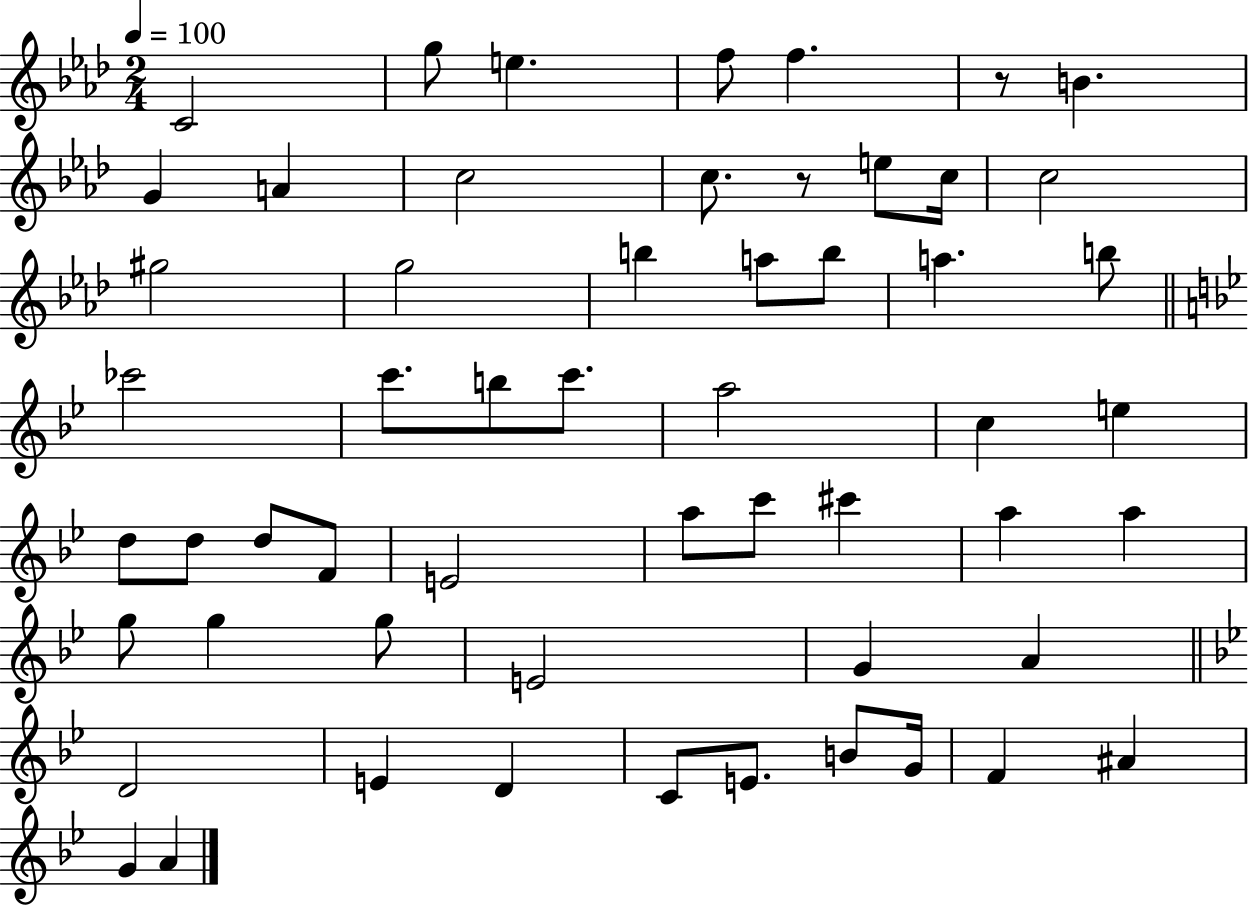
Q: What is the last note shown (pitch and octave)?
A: A4